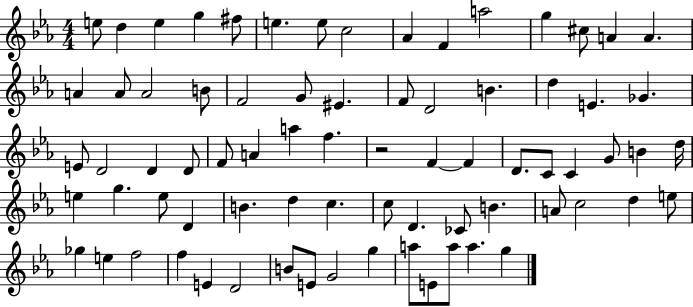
E5/e D5/q E5/q G5/q F#5/e E5/q. E5/e C5/h Ab4/q F4/q A5/h G5/q C#5/e A4/q A4/q. A4/q A4/e A4/h B4/e F4/h G4/e E#4/q. F4/e D4/h B4/q. D5/q E4/q. Gb4/q. E4/e D4/h D4/q D4/e F4/e A4/q A5/q F5/q. R/h F4/q F4/q D4/e. C4/e C4/q G4/e B4/q D5/s E5/q G5/q. E5/e D4/q B4/q. D5/q C5/q. C5/e D4/q. Cb4/e B4/q. A4/e C5/h D5/q E5/e Gb5/q E5/q F5/h F5/q E4/q D4/h B4/e E4/e G4/h G5/q A5/e E4/e A5/e A5/q. G5/q